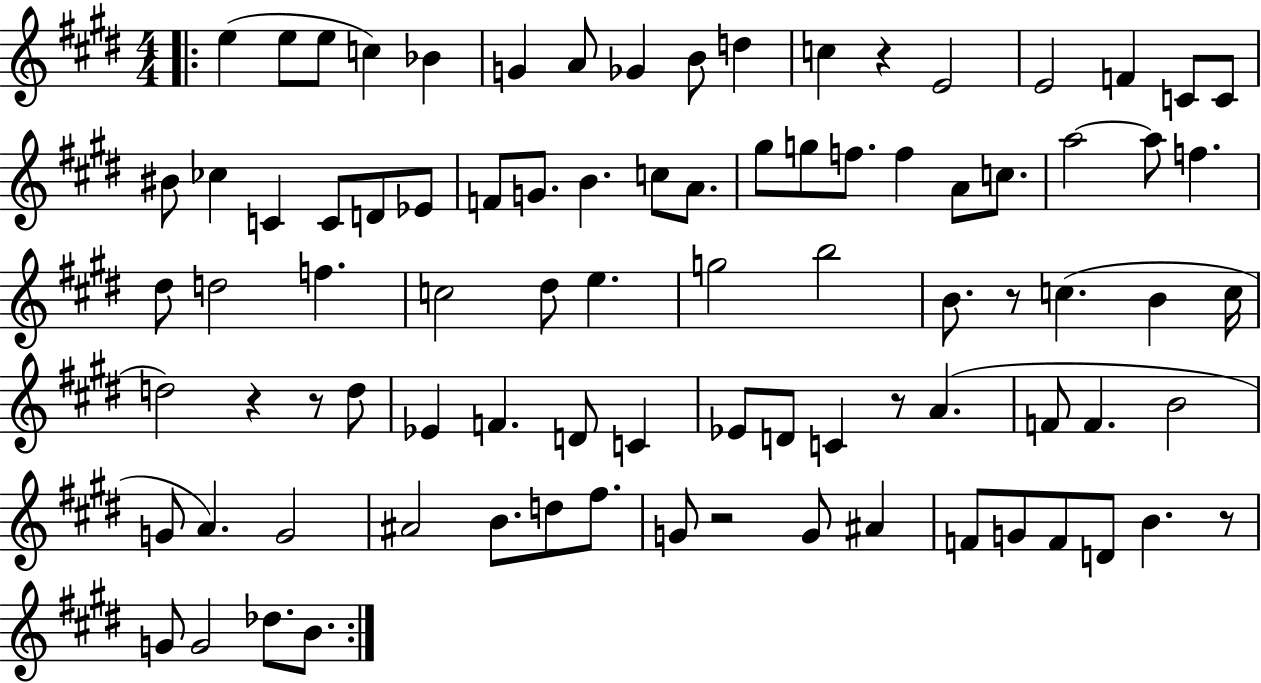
X:1
T:
M:4/4
L:1/8
K:E
|: (e2 e e =c2) _B2 | =G2 A _G2 B =d2 | =c2 z2 E4 | E4 =F2 =C =C |
^B _c2 =C2 =C =D _E | =F =G3/2 B3 =c A3/2 | g =g =f3/2 =f2 A =c3/2 | a4- a =f3 |
d =d4 =f3 | =c4 d e3 | =g4 b4 | B3/2 z (=c3 B2 =c/2 |
=d4) z2 z =d | _E2 =F3 =D =C2 | _E =D =C2 z (A3 | =F =F3 B4 |
=G A3) =G4 | ^A4 B3/2 =d f3/2 | =G z4 =G ^A2 | =F =G =F =D B3 z |
=G =G4 _d3/2 B3/2 :|